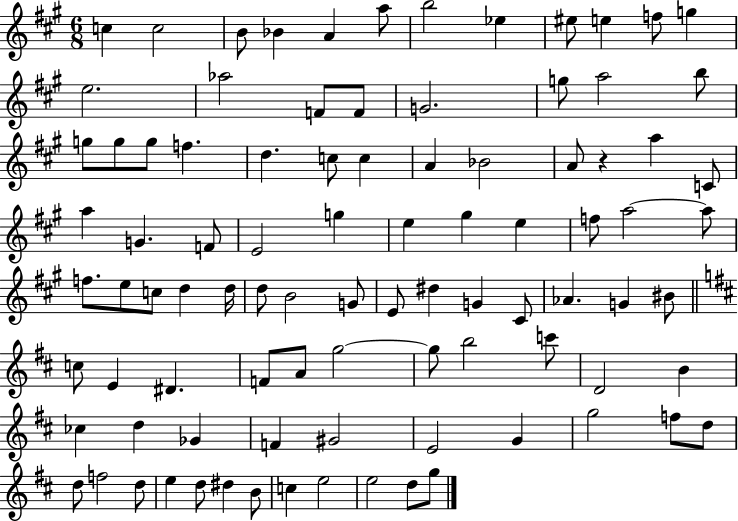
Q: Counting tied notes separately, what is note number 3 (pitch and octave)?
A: B4